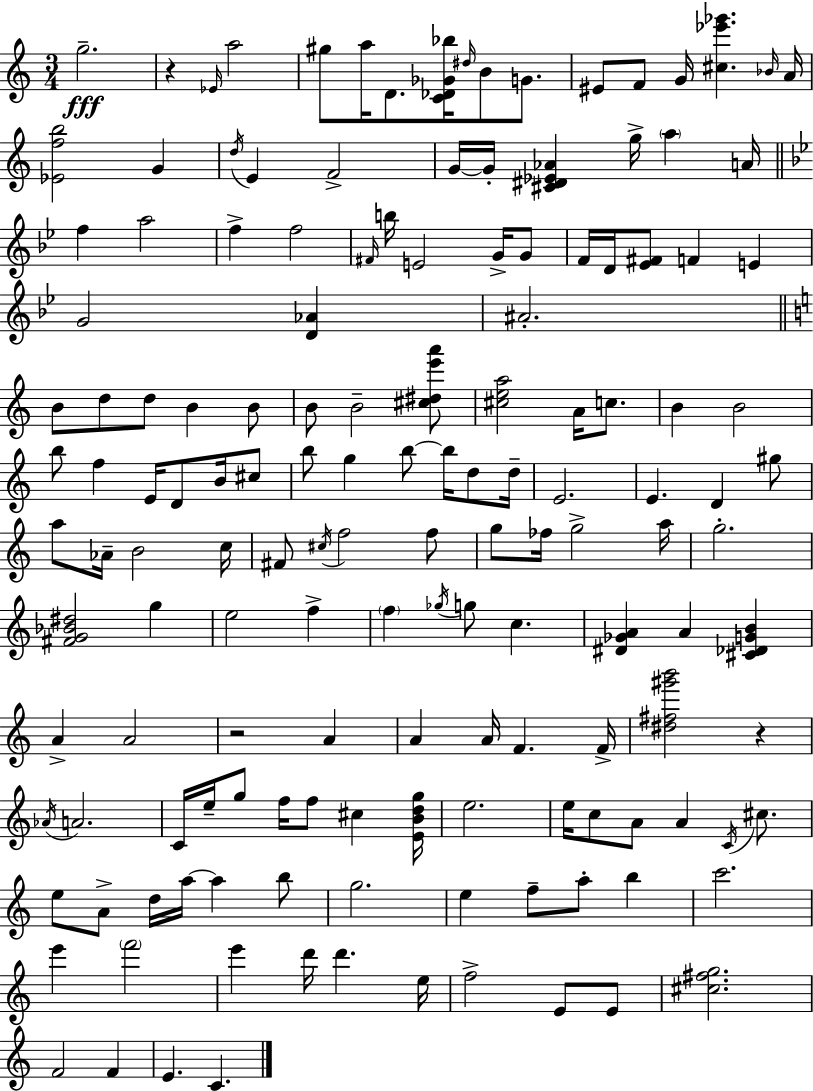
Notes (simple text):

G5/h. R/q {Eb4/s} A5/h G#5/e A5/s D4/e. [C4,Db4,Gb4,Bb5]/s {D#5/s} B4/e G4/e. E#4/e F4/e G4/s [C#5,Eb6,Gb6]/q. {Bb4/s} A4/s [Eb4,F5,B5]/h G4/q {D5/s} E4/q F4/h G4/s G4/s [C#4,D#4,Eb4,Ab4]/q G5/s A5/q A4/s F5/q A5/h F5/q F5/h {F#4/s} B5/s E4/h G4/s G4/e F4/s D4/s [Eb4,F#4]/e F4/q E4/q G4/h [D4,Ab4]/q A#4/h. B4/e D5/e D5/e B4/q B4/e B4/e B4/h [C#5,D#5,E6,A6]/e [C#5,E5,A5]/h A4/s C5/e. B4/q B4/h B5/e F5/q E4/s D4/e B4/s C#5/e B5/e G5/q B5/e B5/s D5/e D5/s E4/h. E4/q. D4/q G#5/e A5/e Ab4/s B4/h C5/s F#4/e {C#5/s} F5/h F5/e G5/e Fb5/s G5/h A5/s G5/h. [F#4,G4,Bb4,D#5]/h G5/q E5/h F5/q F5/q {Gb5/s} G5/e C5/q. [D#4,Gb4,A4]/q A4/q [C#4,Db4,G4,B4]/q A4/q A4/h R/h A4/q A4/q A4/s F4/q. F4/s [D#5,F#5,G#6,B6]/h R/q {Ab4/s} A4/h. C4/s E5/s G5/e F5/s F5/e C#5/q [E4,B4,D5,G5]/s E5/h. E5/s C5/e A4/e A4/q {C4/s} C#5/e. E5/e A4/e D5/s A5/s A5/q B5/e G5/h. E5/q F5/e A5/e B5/q C6/h. E6/q F6/h E6/q D6/s D6/q. E5/s F5/h E4/e E4/e [C#5,F#5,G5]/h. F4/h F4/q E4/q. C4/q.